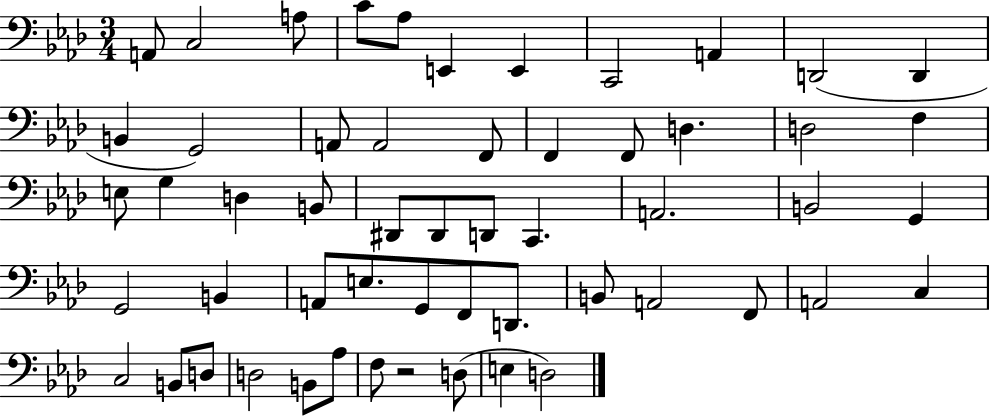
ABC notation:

X:1
T:
M:3/4
L:1/8
K:Ab clef=bass
=A,, C,4 =A, | C A, =E,,2 =E,,2 | C,,4 =A,,2 | (=D,,4 =D,,2 |
=B,,2 G,,4) | =A,, =A,,4 F,, | F,,2 F,, =D,3 | =D,4 F,2 |
=E, G,2 =D,2 =B,, | ^D,, ^D,, =D,, C,,3 | =A,,6 | =B,,4 G,,2 |
G,,4 =B,,2 | =A,, =E,3/2 G,, F,, =D,,3/2 | =B,, =A,,4 F,, | =A,,4 C,2 |
C,4 =B,, =D, | =D,4 =B,, A, | F, z4 (=D, | =E,2 =D,4) |]